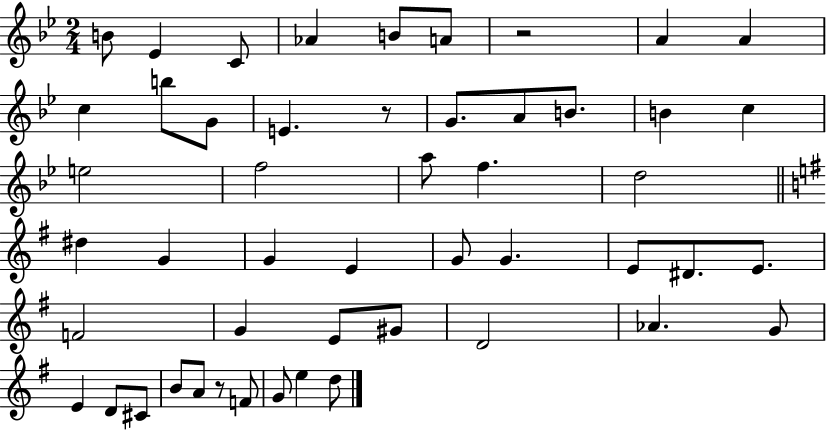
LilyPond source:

{
  \clef treble
  \numericTimeSignature
  \time 2/4
  \key bes \major
  b'8 ees'4 c'8 | aes'4 b'8 a'8 | r2 | a'4 a'4 | \break c''4 b''8 g'8 | e'4. r8 | g'8. a'8 b'8. | b'4 c''4 | \break e''2 | f''2 | a''8 f''4. | d''2 | \break \bar "||" \break \key g \major dis''4 g'4 | g'4 e'4 | g'8 g'4. | e'8 dis'8. e'8. | \break f'2 | g'4 e'8 gis'8 | d'2 | aes'4. g'8 | \break e'4 d'8 cis'8 | b'8 a'8 r8 f'8 | g'8 e''4 d''8 | \bar "|."
}